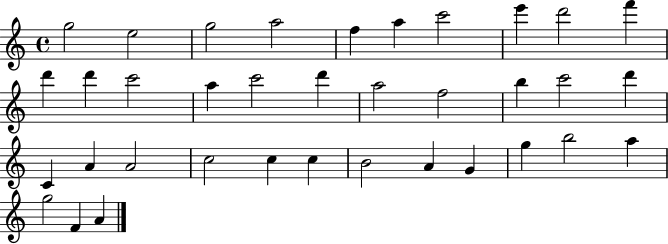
X:1
T:
M:C
L:1/8
K:C
g4 e4 | g4 a4 | f2 a2 c'4 | e'2 d'4 f'2 |
d'2 d'2 c'4 | a2 c'4 d'2 | a4 f4 | b2 c'4 d'2 |
C2 A2 A4 | c4 c2 c2 | B4 A2 G2 | g2 b4 a2 |
g4 F2 A2 |]